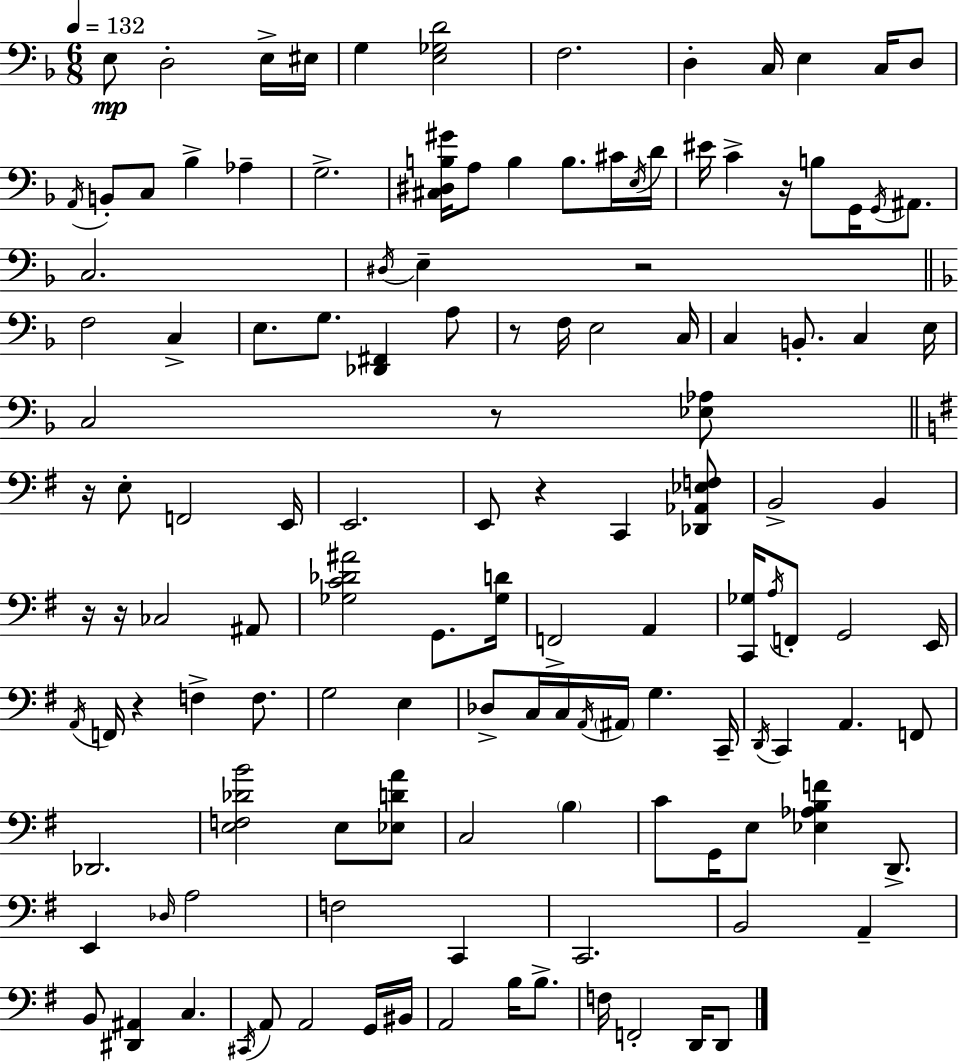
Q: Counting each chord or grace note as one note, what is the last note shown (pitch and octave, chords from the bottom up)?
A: D2